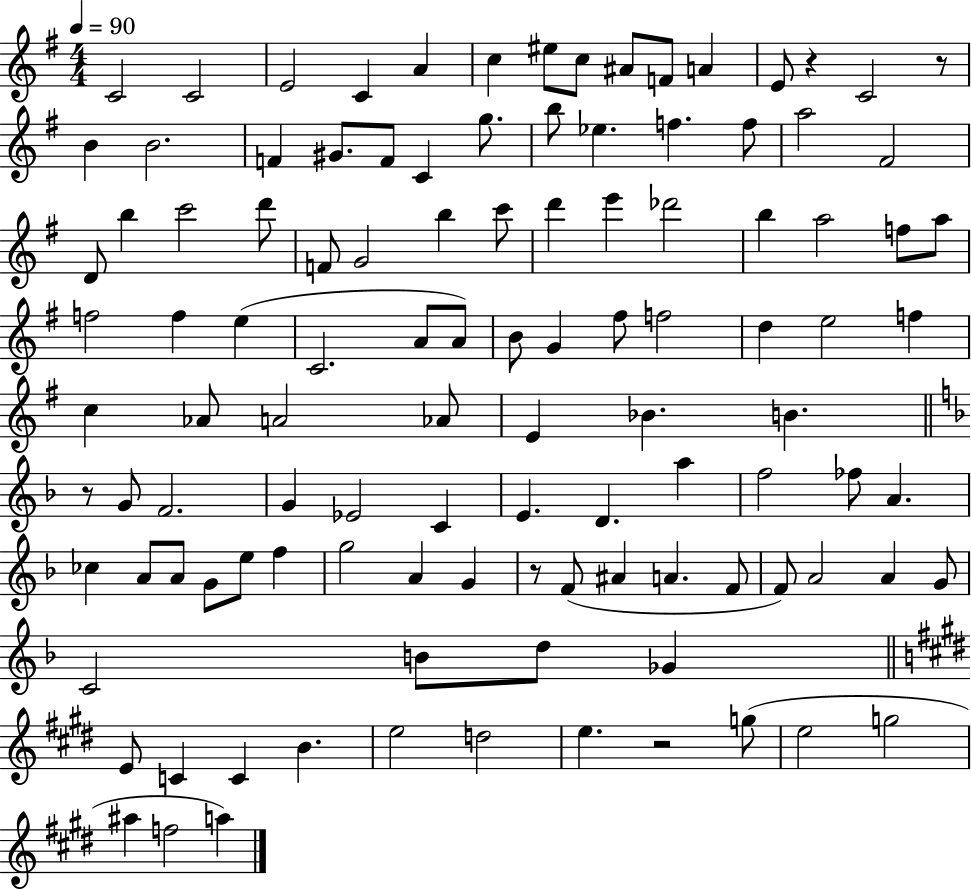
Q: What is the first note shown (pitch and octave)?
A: C4